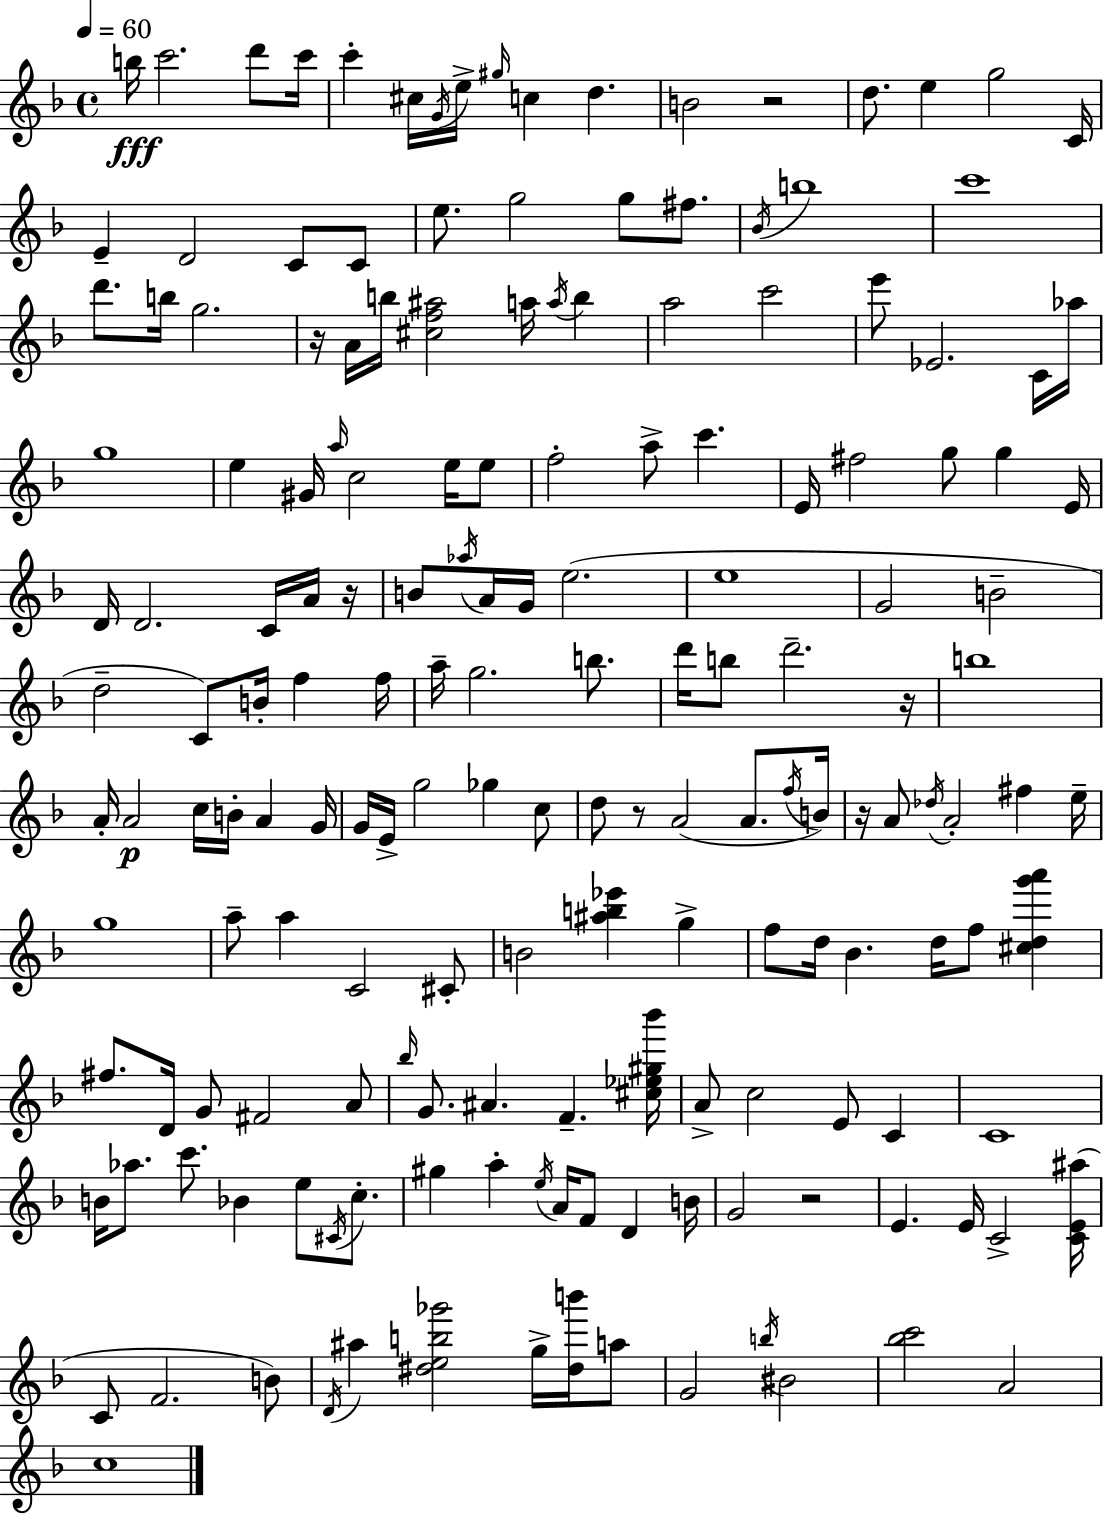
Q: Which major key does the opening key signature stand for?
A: F major